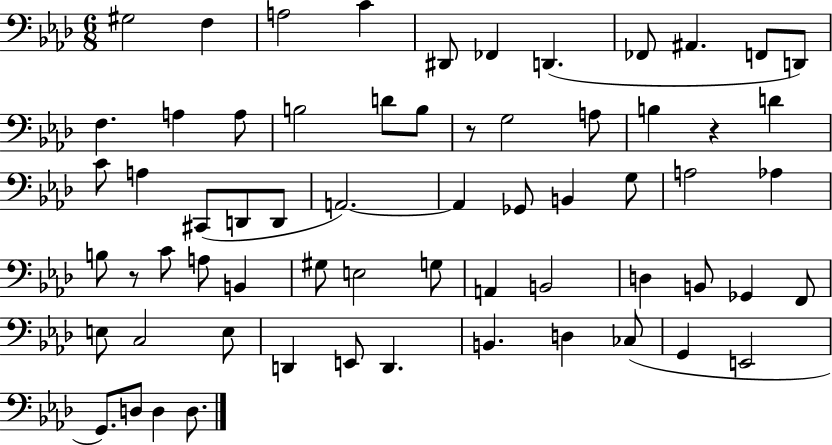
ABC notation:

X:1
T:
M:6/8
L:1/8
K:Ab clef=bass
^G,4 F,2 | =A,4 C2 | ^D,, _F,,2 (=D,,3 | _F,, ^A,,3 =F,, =D,,) |
F,3 =A,2 =A, | =B,4 =D =B, | z G,4 =A, | =B,2 z2 =D2 |
C =A,2 (^C,, =D,, =D,, | =A,,6-) | =A,,2 _G,, =B,,2 =G, | =A,4 _A,2 |
=B, z C =A, =B,,2 | ^G, =E,4 =G, | =A,,2 =B,,4 | =D,2 =B,, _G,,2 F,, |
=E, C,4 =E, | =D,,2 =E,, =D,,3 | =B,,3 =D,2 (_C, | G,,2 =E,,4 |
G,,3/2) =D, =D,2 =D,3/2 |]